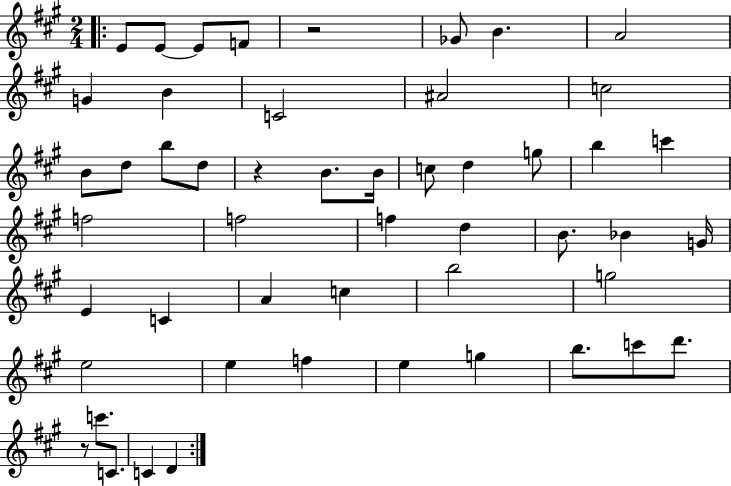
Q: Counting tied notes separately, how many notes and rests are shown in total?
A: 51